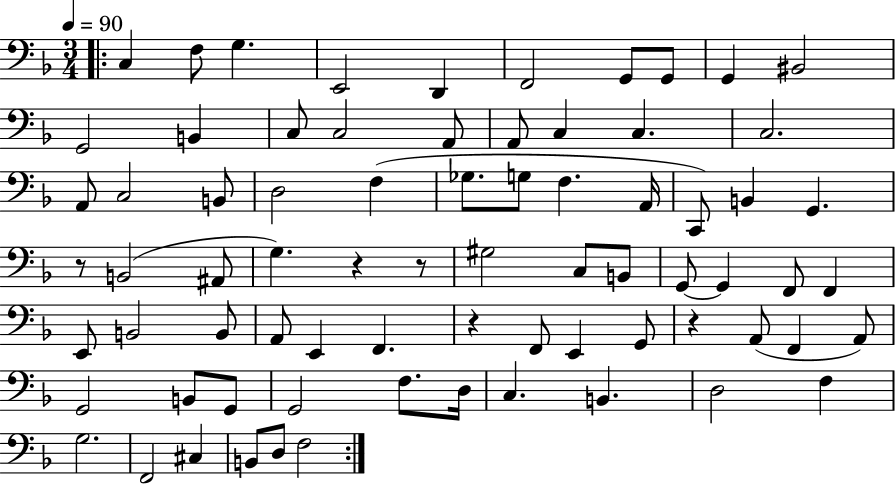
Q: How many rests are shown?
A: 5